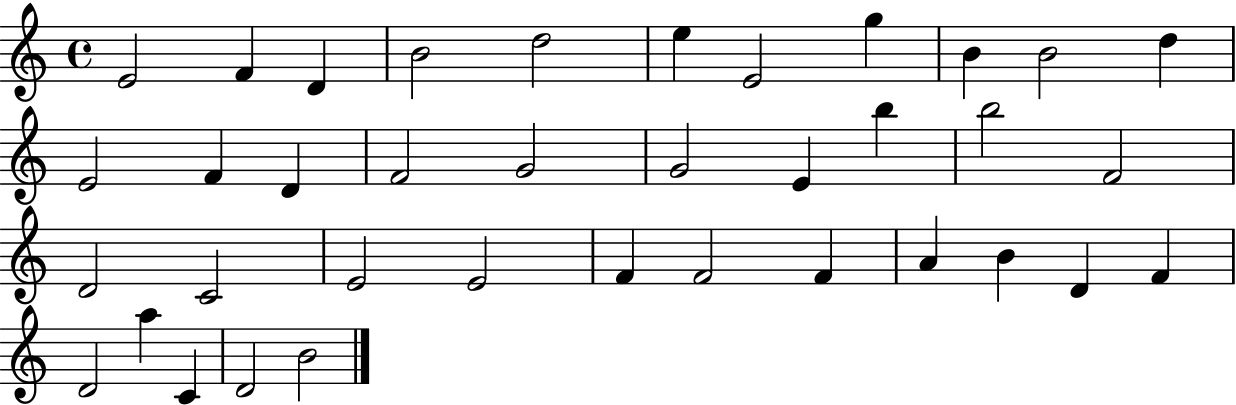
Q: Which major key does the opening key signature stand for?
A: C major